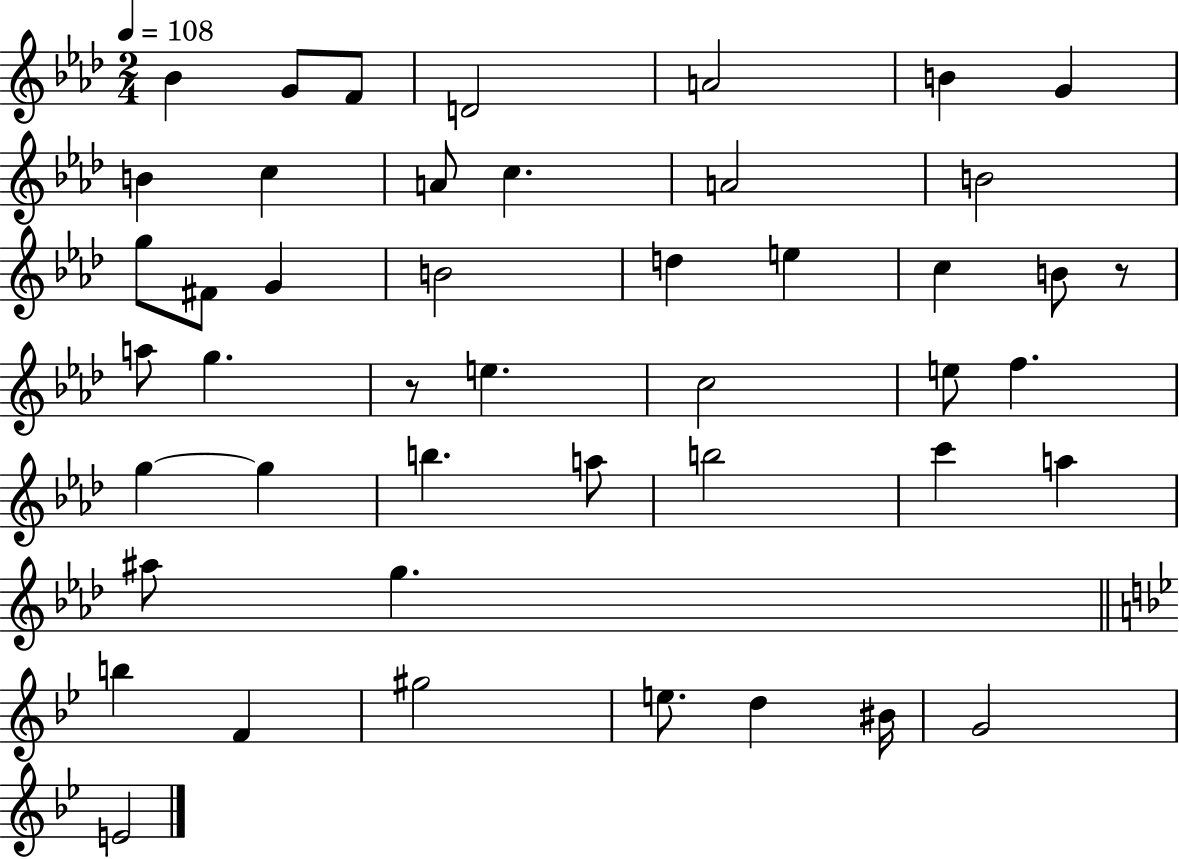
Bb4/q G4/e F4/e D4/h A4/h B4/q G4/q B4/q C5/q A4/e C5/q. A4/h B4/h G5/e F#4/e G4/q B4/h D5/q E5/q C5/q B4/e R/e A5/e G5/q. R/e E5/q. C5/h E5/e F5/q. G5/q G5/q B5/q. A5/e B5/h C6/q A5/q A#5/e G5/q. B5/q F4/q G#5/h E5/e. D5/q B#4/s G4/h E4/h